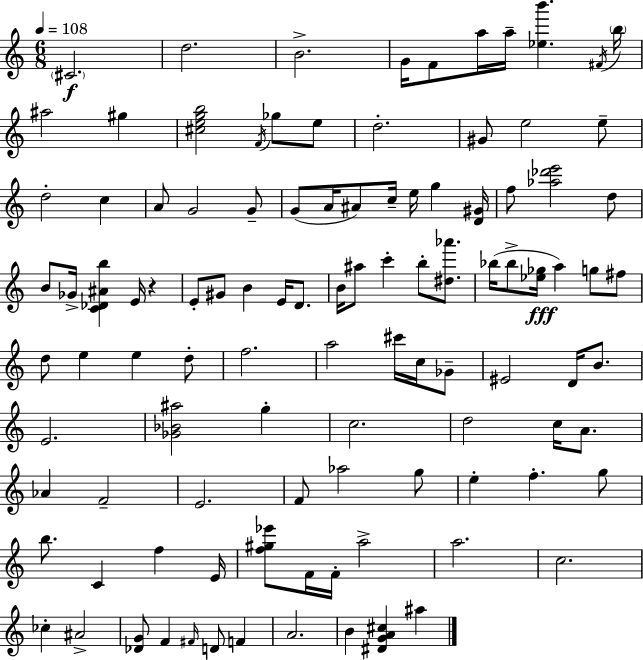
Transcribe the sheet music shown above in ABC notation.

X:1
T:
M:6/8
L:1/8
Q:1/4=108
K:Am
!f!^C6 | d6 | !accent!B6 | G/2 F a/2 !tenuto!a/2 [_eb']3 {/^F/2} b/2 |
^a4 ^g2 | [^cegb]4 {/F/2} _g e | .d6 | ^G e4 !tenuto!e |
.d4 c2 | A G4 !tenuto!G | (G A/2 ^A) !tenuto!c/2 e/2 g2 [D^G]/2 | f [_a_d'e']4 =d |
B !accent!_G/2 [C_D^Ab]2 E/2 z2 | .E ^G B2 E/2 D3/2 | B/2 ^a .c'2 .b [^d_a']3/2 | (_b/2 !accent!_b !fff![_e_g]/2 a2) =g ^f |
d e2 e2 .d | f6 | a4 ^c'/2 =c/2 !tenuto!_G | ^E4 D/2 B3/2 |
E6 | [_G_B^a]4 .=g2 | c6 | d4 c/2 A3/2 |
_A2 !tenuto!F4 | E6 | F _a4 g | .e2 .f3 g |
b3/2 C2 f2 E/2 | [f^g_e'] F/2 .F/2 !accent!a4 | a6 | c6 |
._c2 !accent!^A4 | [_DG] F2 {^F/2} =D =F2 | A6 | B2 [^DGA^c]2 ^a2 |]